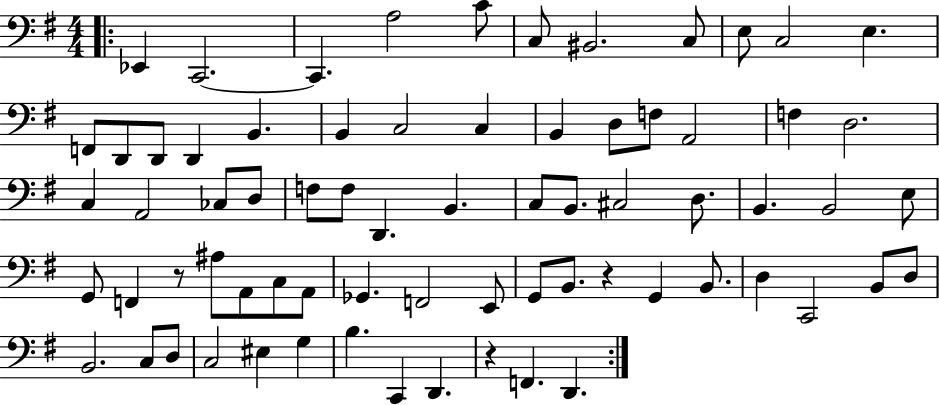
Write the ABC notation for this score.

X:1
T:
M:4/4
L:1/8
K:G clef=bass
|: _E,,2 C,,6- | C,,3 A,4 C | C, ^B,,6 C, | E, C,4 E,3 |
=F,, D,, D,, D,,2 B,,3 | B,,2 C,4 C,2 | B,,2 D, =F, A,,4 | =F,2 D,6 |
C,2 A,,4 _C, D, | =F, =F, D,,3 B,,3 | C, B,,3/2 ^C,4 D,3/2 | B,,3 B,,4 E, |
G,, =F,,2 z ^A, =A,, C, =A,, | _G,,3 =F,,4 E,, | G,, B,,3/2 z2 G,,2 B,,3/2 | D,2 C,,4 B,, D, |
B,,6 C, D, | C,4 ^E,2 G,2 | B,3 C,,2 D,,3 | z2 =F,,3 D,,3 :|